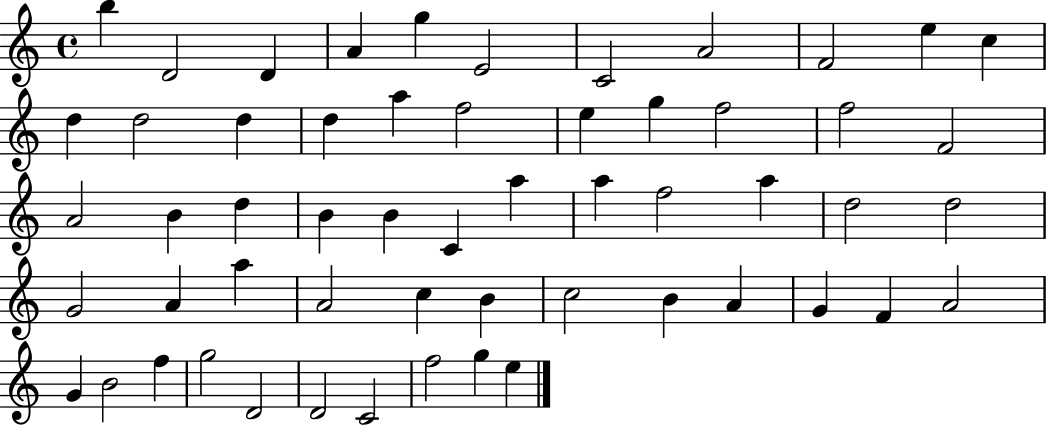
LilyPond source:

{
  \clef treble
  \time 4/4
  \defaultTimeSignature
  \key c \major
  b''4 d'2 d'4 | a'4 g''4 e'2 | c'2 a'2 | f'2 e''4 c''4 | \break d''4 d''2 d''4 | d''4 a''4 f''2 | e''4 g''4 f''2 | f''2 f'2 | \break a'2 b'4 d''4 | b'4 b'4 c'4 a''4 | a''4 f''2 a''4 | d''2 d''2 | \break g'2 a'4 a''4 | a'2 c''4 b'4 | c''2 b'4 a'4 | g'4 f'4 a'2 | \break g'4 b'2 f''4 | g''2 d'2 | d'2 c'2 | f''2 g''4 e''4 | \break \bar "|."
}